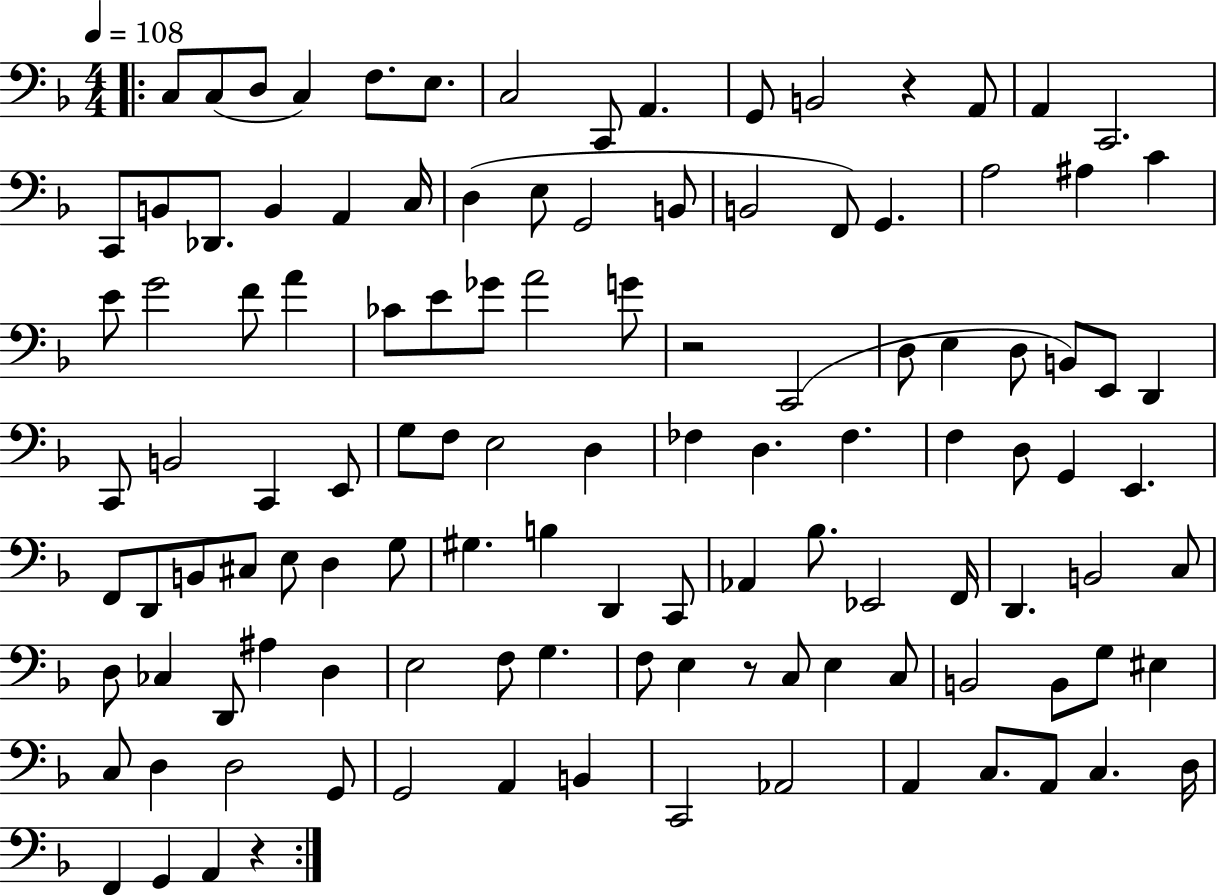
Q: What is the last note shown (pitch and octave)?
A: A2